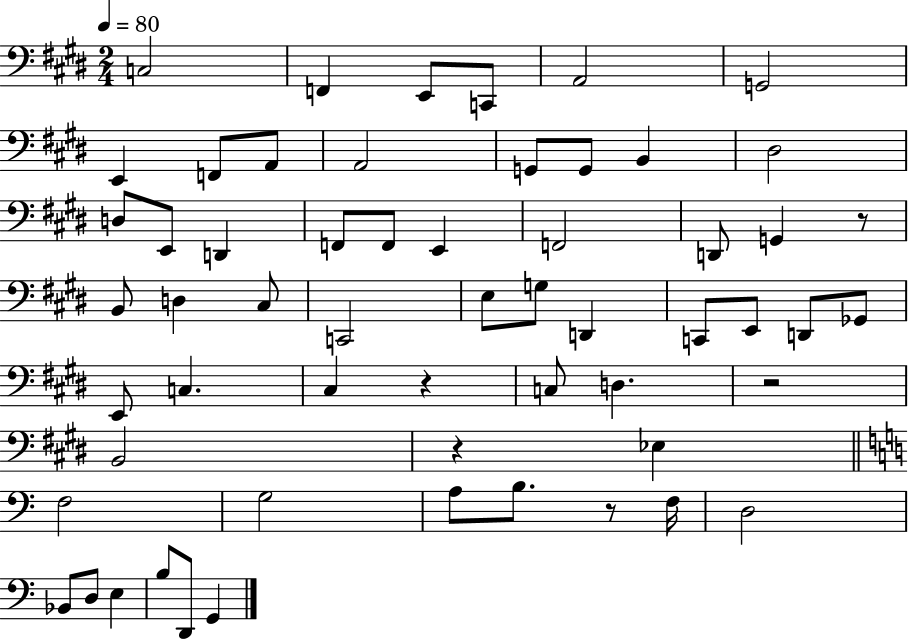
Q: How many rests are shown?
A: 5